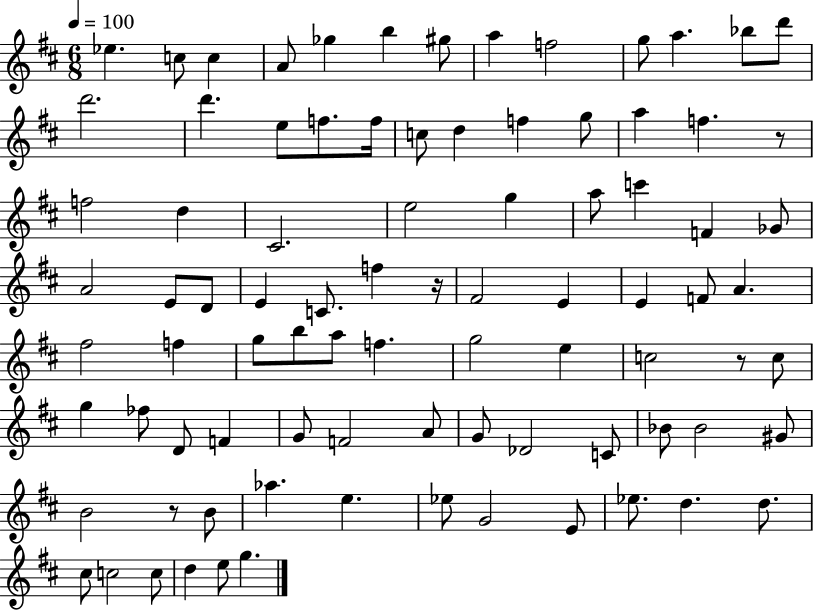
X:1
T:
M:6/8
L:1/8
Q:1/4=100
K:D
_e3 =c =c2 | A _g2 b2 ^g | a2 =f4 | g a3 _b d' |
d'6 | d'3 e =f3/2 =f/2 | =c d2 =f2 g | a2 =f3 z |
=f4 d2 | C6 | e4 g2 | a =c'2 =F2 _G |
A4 E D | E2 =C3/2 =f2 z/2 | F4 E2 | E2 =F A3 |
f4 =f2 | g b a =f3 | g4 e2 | =c4 z =c |
g2 _f D =F2 | G =F4 A | G _D4 =C | _B _B4 ^G |
B4 z B | _a3 e3 | _e G4 =E | _e3/2 d3 d3/2 |
c =c4 =c | d2 e g3 |]